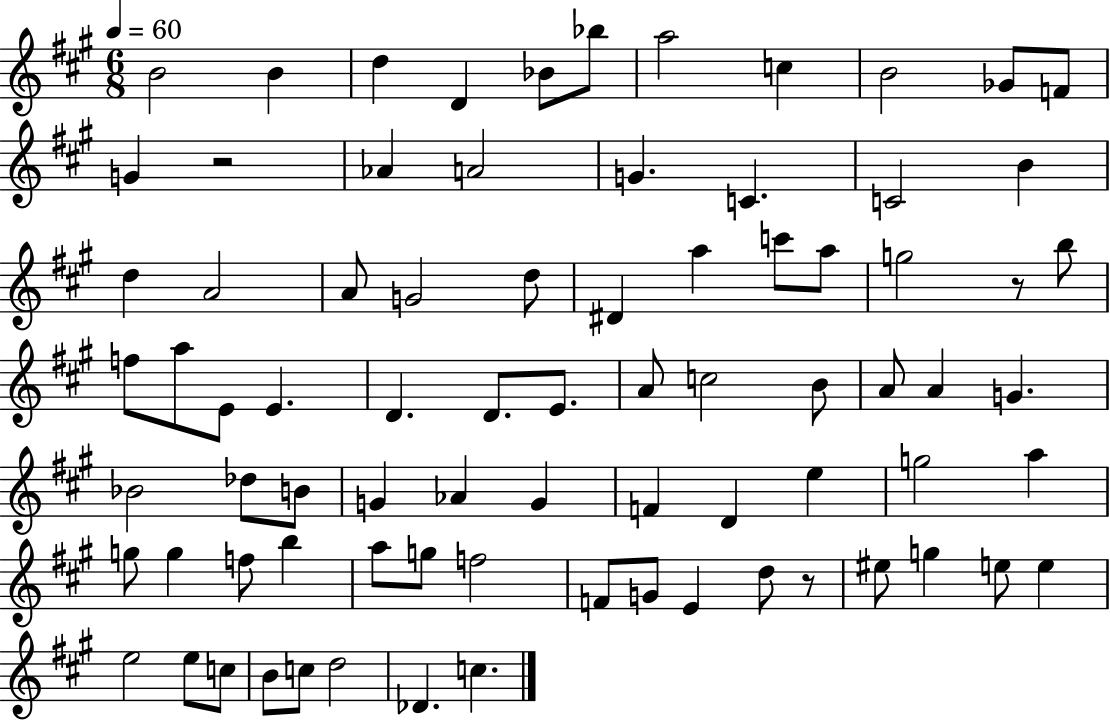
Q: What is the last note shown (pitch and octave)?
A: C5